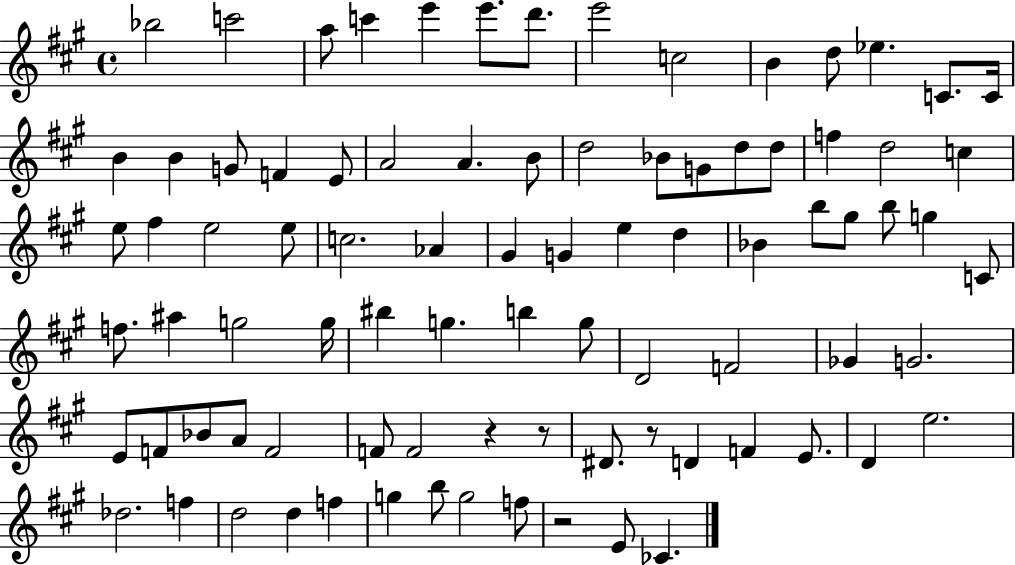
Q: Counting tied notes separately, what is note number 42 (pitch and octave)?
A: B5